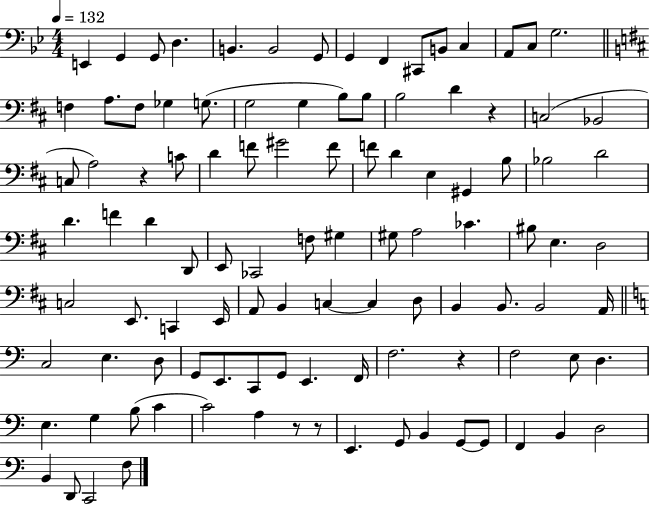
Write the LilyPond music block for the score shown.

{
  \clef bass
  \numericTimeSignature
  \time 4/4
  \key bes \major
  \tempo 4 = 132
  e,4 g,4 g,8 d4. | b,4. b,2 g,8 | g,4 f,4 cis,8 b,8 c4 | a,8 c8 g2. | \break \bar "||" \break \key d \major f4 a8. f8 ges4 g8.( | g2 g4 b8) b8 | b2 d'4 r4 | c2( bes,2 | \break c8 a2) r4 c'8 | d'4 f'8 gis'2 f'8 | f'8 d'4 e4 gis,4 b8 | bes2 d'2 | \break d'4. f'4 d'4 d,8 | e,8 ces,2 f8 gis4 | gis8 a2 ces'4. | bis8 e4. d2 | \break c2 e,8. c,4 e,16 | a,8 b,4 c4~ c4 d8 | b,4 b,8. b,2 a,16 | \bar "||" \break \key c \major c2 e4. d8 | g,8 e,8. c,8 g,8 e,4. f,16 | f2. r4 | f2 e8 d4. | \break e4. g4 b8( c'4 | c'2) a4 r8 r8 | e,4. g,8 b,4 g,8~ g,8 | f,4 b,4 d2 | \break b,4 d,8 c,2 f8 | \bar "|."
}